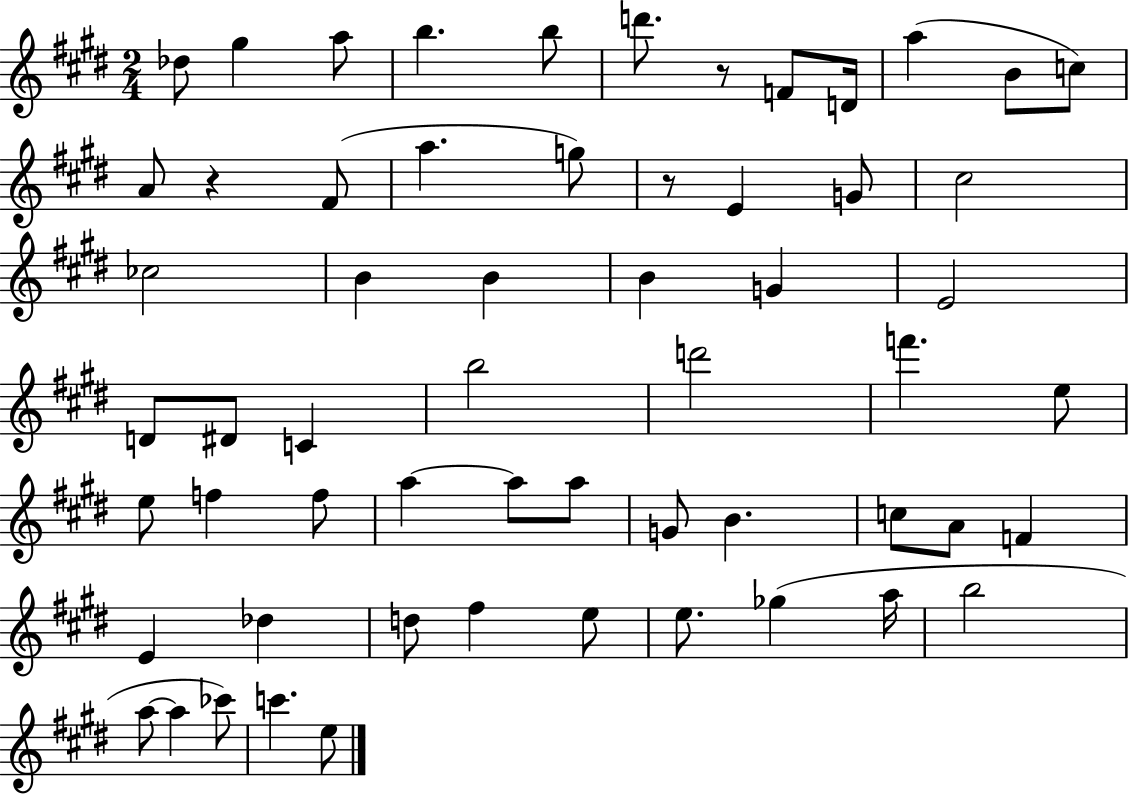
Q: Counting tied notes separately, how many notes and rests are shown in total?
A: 59